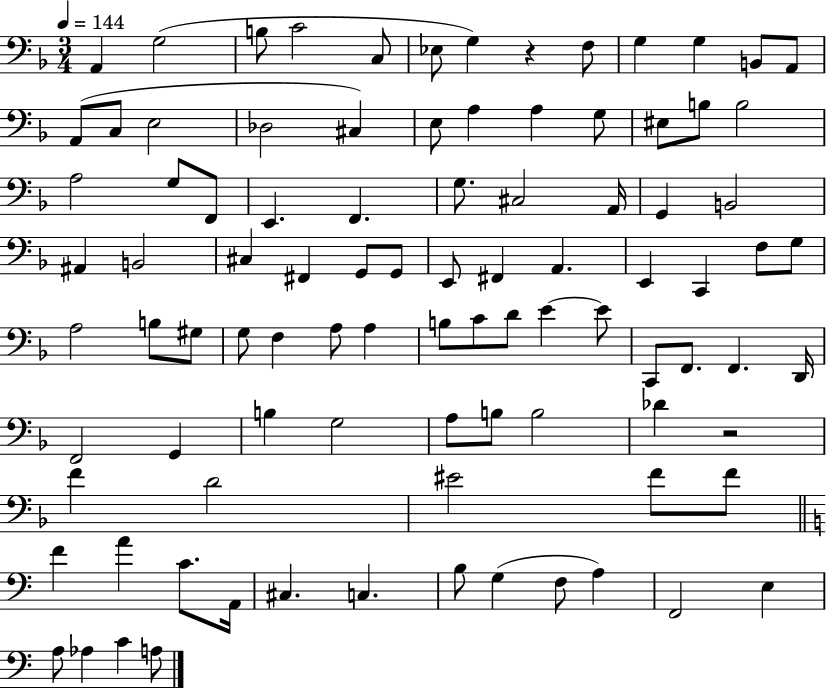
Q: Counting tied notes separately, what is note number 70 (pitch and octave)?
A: B3